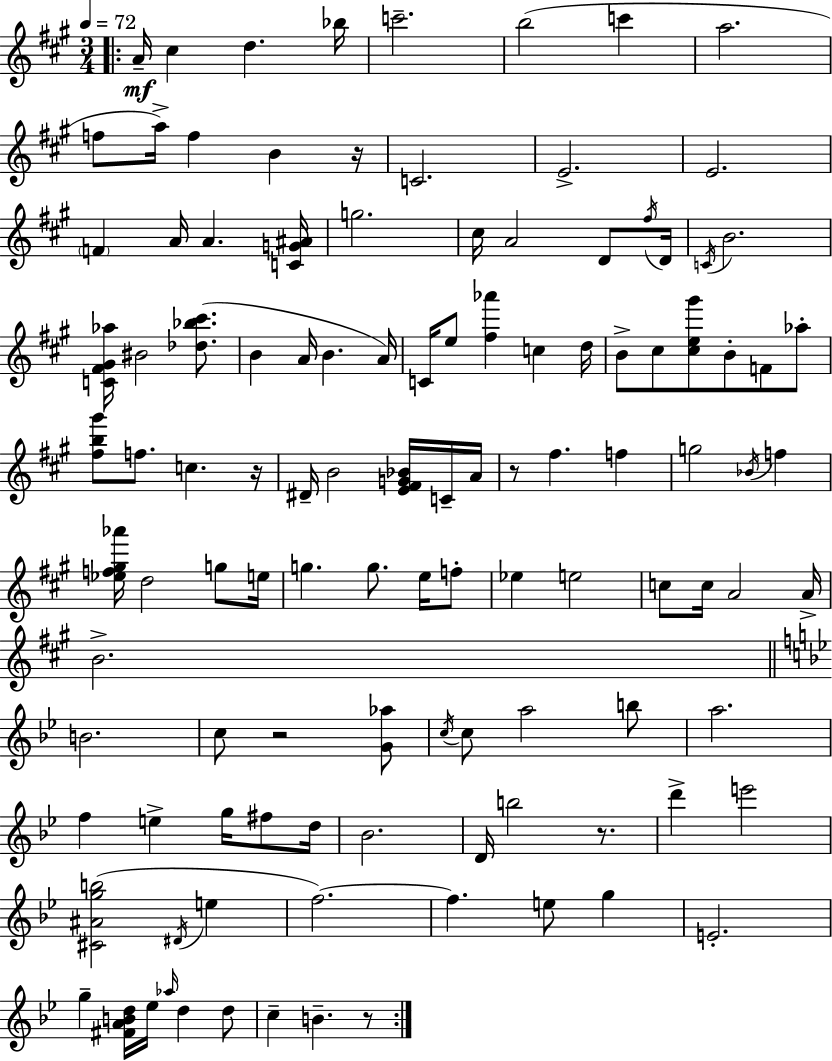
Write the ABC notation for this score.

X:1
T:
M:3/4
L:1/8
Q:1/4=72
K:A
|: !mf!!tenuto!A/2 c2 d3 _b/2 | !tenuto!=c'6 | (b4 =c'2 | a6 |
=f !accent!a/2) =f2 B2 z/2 | =C6 | !accent!E6 | E6 |
=F2 A/2 A3 [=C=G^A]/2 | =g6 | c/2 A4 D {/f/2} D/2 | {/=C/2} B6 |
[=CFG_a]/2 ^B4 ([_d_b^c']3/2 | B2 A/2 B3 A/2) | =C/2 e [f_a']2 =c2 d/2 | !accent!B c [ceg'] .B =F ._a |
[fbg'] =f3/2 =c3 z/2 | !tenuto!^D/2 B4 [EF=G_B]/2 !tenuto!=C/2 A/2 | z f3 =f2 | =g4 {/_B/2} =f2 |
[_e=fg_a']/2 d4 =g =e/2 | =g3 =g3/2 e/2 .=f | _e2 =e4 | =c =c/2 A4 !accent!A/2 |
!accent!B6 ||
K:Bb
=B6 | c z4 [G_a] | {/c/2} c a4 =b | a6 |
f2 !accent!=e2 g/2 ^f d/2 | B6 | D/2 =b4 z3/2 | !accent!d'2 =e'4 |
([^C^Ag=b]4 {/^D/2} =e2 | f6-) | f3 =e g2 | .=E6 |
!tenuto!g2 [^FA=Bd]/2 e/2 {_a/2} d2 d | !tenuto!c2 !tenuto!=B3 z :|